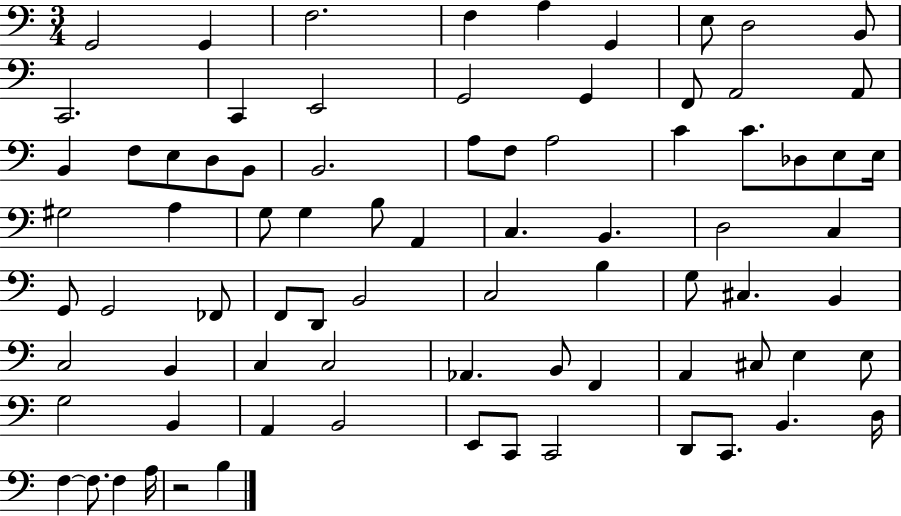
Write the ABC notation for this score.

X:1
T:
M:3/4
L:1/8
K:C clef=bass
G,,4 G,,2 | F,6 | F,2 A,2 G,,2 | E, D,4 B,, |
C,,6 | C,,2 E,,4 | G,,4 G,,2 | F,, A,,4 A,, |
B,,2 F, E, D, B,, | B,,6 | A, F, A,4 | C2 C3/2 _D, E, E,/2 |
^G,4 A,2 | G, G,2 B, A,,2 | C,3 B,,3 | D,4 C,2 |
G,, G,,4 _F,, | F,, D,, B,,4 | C,4 B,2 | G, ^C,3 B,,2 |
C,4 B,,2 | C,2 C,4 | _A,,3 B,, F,,2 | A,,2 ^C, E,2 E, |
G,4 B,,2 | A,,2 B,,4 | E,, C,, C,,4 | D,, C,,3/2 B,,3 D,/2 |
F,2- F,3/2 F,2 A,/2 | z4 B,2 |]